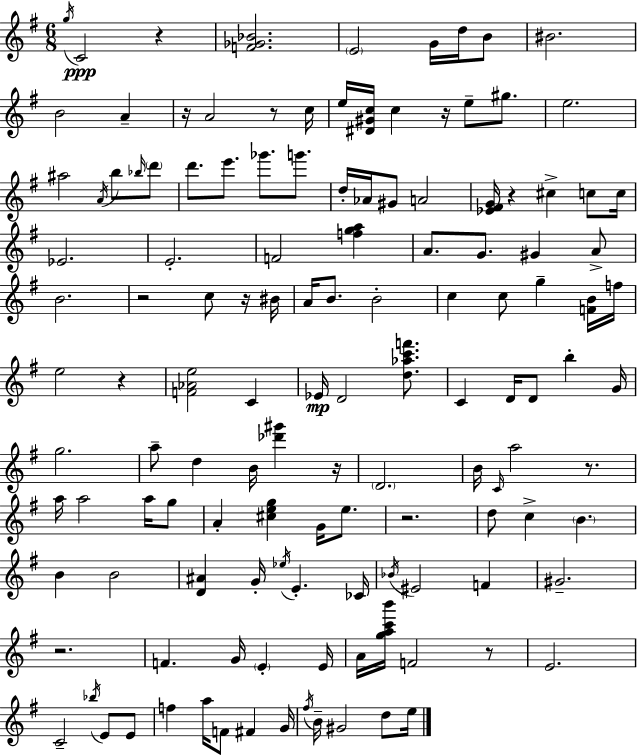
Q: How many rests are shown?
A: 13